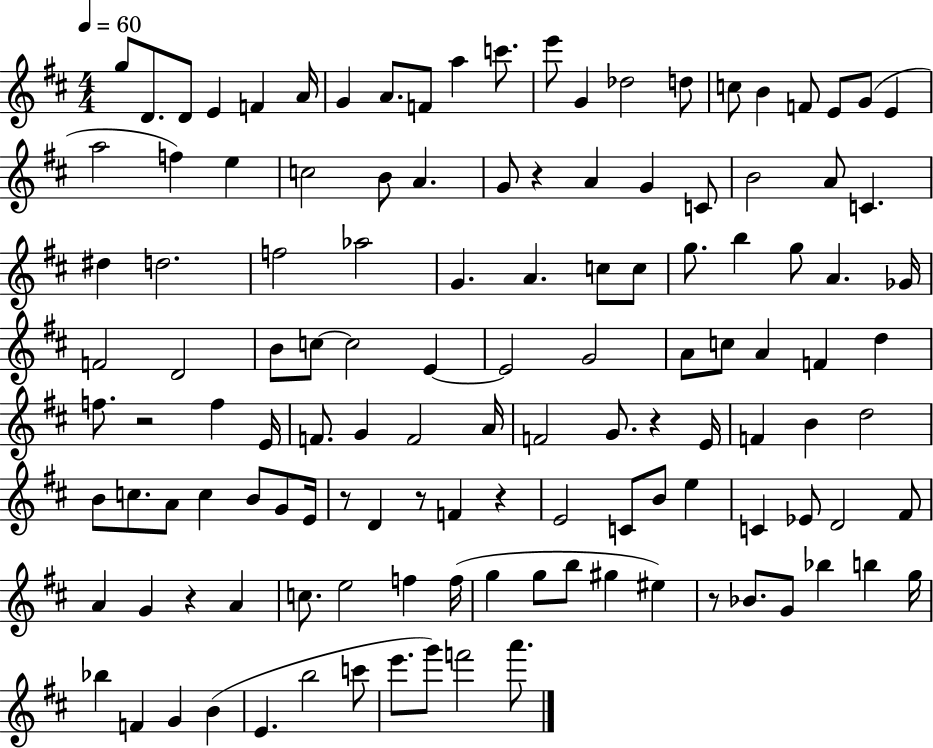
X:1
T:
M:4/4
L:1/8
Q:1/4=60
K:D
g D3/2 D E2 =F2 A/2 | G2 A3/2 =F a2 =c'3/2 | e' G2 _d4 =d | =c B2 =F E (G E2 |
a4 =f2) e2 | =c4 B A3 | G z2 A2 G2 =C | B4 A =C3 |
^d2 =d6 | =f4 _a4 | G3 A3 =c =c | g3/2 b2 g A3 _G/2 |
=F4 D4 | B =c- =c4 E2- | E4 G4 | A =c A2 =F2 d2 |
=f3/2 z4 =f2 E/2 | =F3/2 G2 =F4 A/2 | =F4 G3/2 z2 E/2 | =F2 B2 d4 |
B =c3/2 A =c2 B G E/2 | z D2 z =F2 z2 | E4 =C B e2 | =C2 _E D4 F |
A2 G2 z2 A2 | =c3/2 e4 =f2 (=f/2 | g2 g b ^g2 ^e2) | z _B3/2 G _b2 =b2 g/2 |
_b2 =F2 G2 (=B2 | E3 b4 =c' | e'3/2 g') =f'4 a'3/2 |]